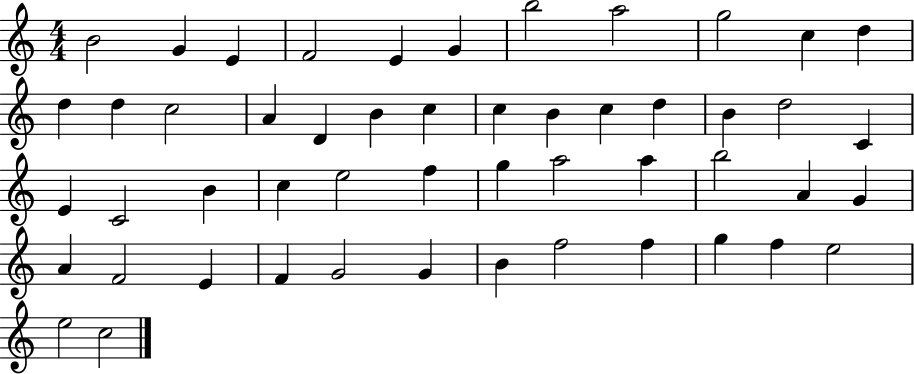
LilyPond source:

{
  \clef treble
  \numericTimeSignature
  \time 4/4
  \key c \major
  b'2 g'4 e'4 | f'2 e'4 g'4 | b''2 a''2 | g''2 c''4 d''4 | \break d''4 d''4 c''2 | a'4 d'4 b'4 c''4 | c''4 b'4 c''4 d''4 | b'4 d''2 c'4 | \break e'4 c'2 b'4 | c''4 e''2 f''4 | g''4 a''2 a''4 | b''2 a'4 g'4 | \break a'4 f'2 e'4 | f'4 g'2 g'4 | b'4 f''2 f''4 | g''4 f''4 e''2 | \break e''2 c''2 | \bar "|."
}